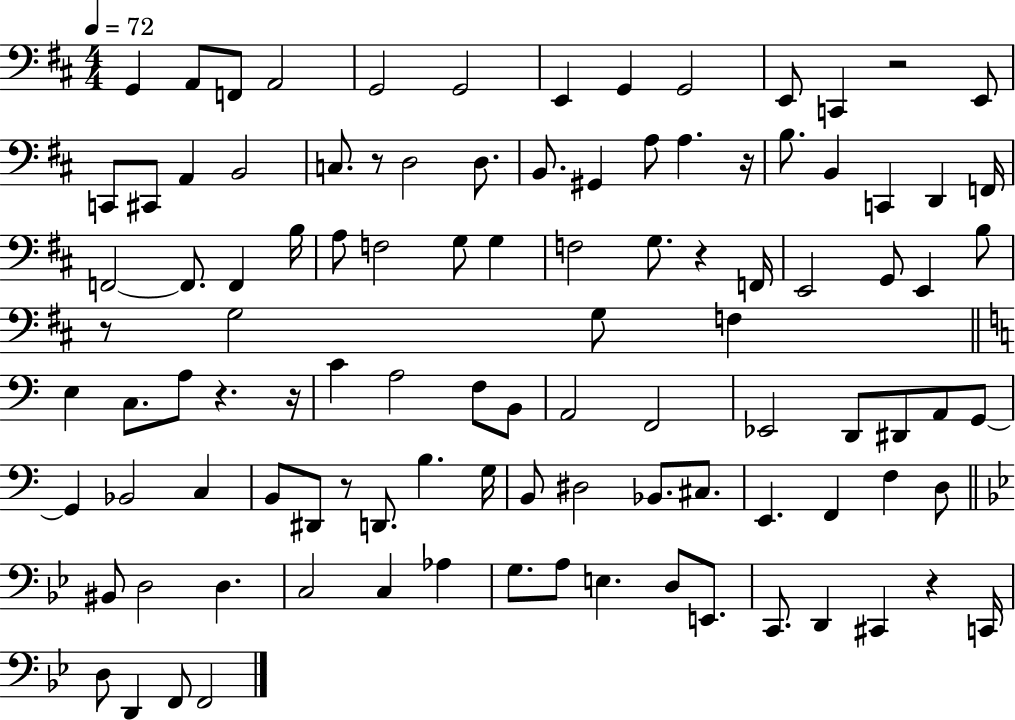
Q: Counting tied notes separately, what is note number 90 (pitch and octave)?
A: C#2